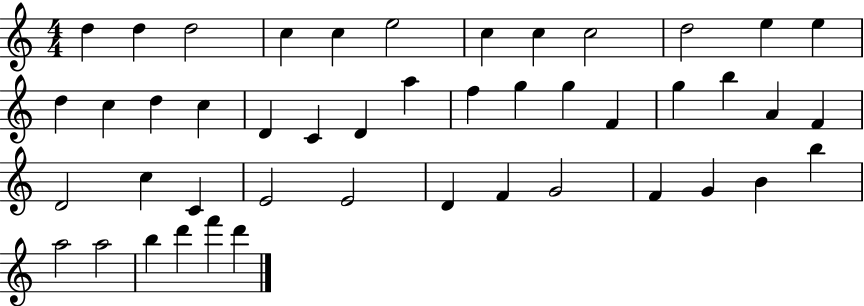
X:1
T:
M:4/4
L:1/8
K:C
d2 d2 d4 | c2 c2 e4 | c2 c2 c4 | d4 e2 e2 |
d2 c2 d2 c2 | D2 C2 D2 a2 | f2 g2 g2 F2 | g2 b2 A2 F2 |
D4 c2 C2 | E4 E4 | D2 F2 G4 | F2 G2 B2 b2 |
a4 a4 | b2 d'2 f'2 d'2 |]